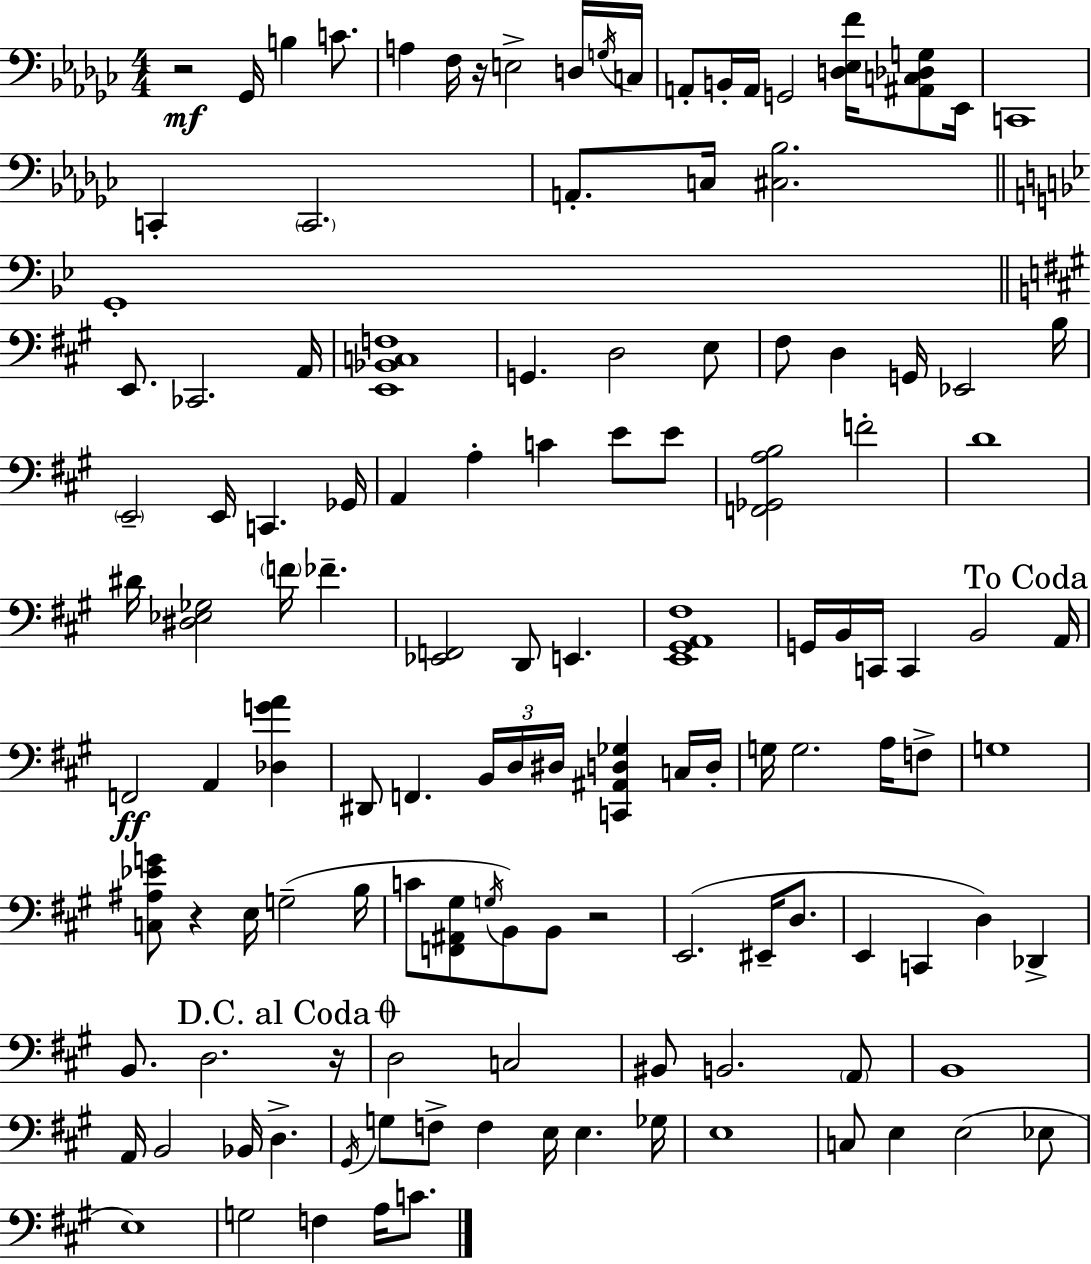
R/h Gb2/s B3/q C4/e. A3/q F3/s R/s E3/h D3/s {G3/s} C3/s A2/e B2/s A2/s G2/h [D3,Eb3,F4]/s [A#2,C3,Db3,G3]/e Eb2/s C2/w C2/q C2/h. A2/e. C3/s [C#3,Bb3]/h. G2/w E2/e. Cb2/h. A2/s [E2,Bb2,C3,F3]/w G2/q. D3/h E3/e F#3/e D3/q G2/s Eb2/h B3/s E2/h E2/s C2/q. Gb2/s A2/q A3/q C4/q E4/e E4/e [F2,Gb2,A3,B3]/h F4/h D4/w D#4/s [D#3,Eb3,Gb3]/h F4/s Fb4/q. [Eb2,F2]/h D2/e E2/q. [E2,G#2,A2,F#3]/w G2/s B2/s C2/s C2/q B2/h A2/s F2/h A2/q [Db3,G4,A4]/q D#2/e F2/q. 3(B2/s D3/s D#3/s) [C2,A#2,D3,Gb3]/q C3/s D3/s G3/s G3/h. A3/s F3/e G3/w [C3,A#3,Eb4,G4]/e R/q E3/s G3/h B3/s C4/e [F2,A#2,G#3]/e {G3/s} B2/e B2/e R/h E2/h. E#2/s D3/e. E2/q C2/q D3/q Db2/q B2/e. D3/h. R/s D3/h C3/h B#2/e B2/h. A2/e B2/w A2/s B2/h Bb2/s D3/q. {G#2/s} G3/e F3/e F3/q E3/s E3/q. Gb3/s E3/w C3/e E3/q E3/h Eb3/e E3/w G3/h F3/q A3/s C4/e.